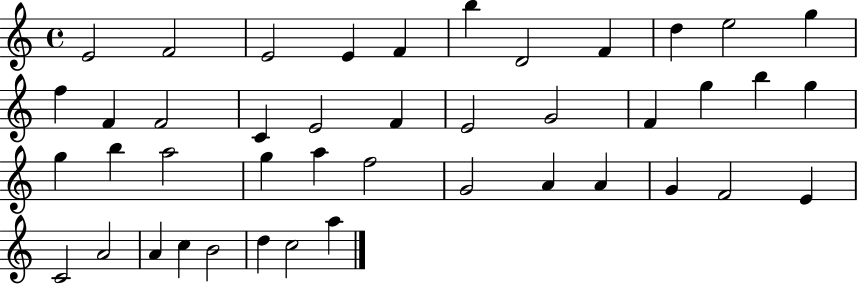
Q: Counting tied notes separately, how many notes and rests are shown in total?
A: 43